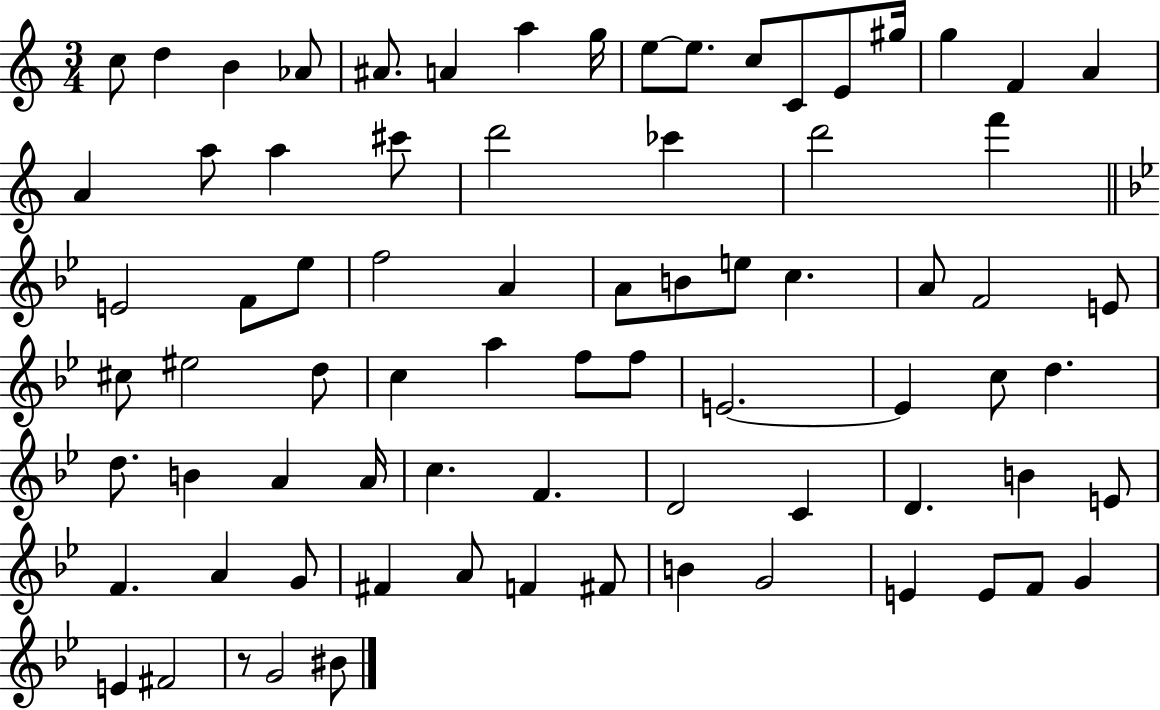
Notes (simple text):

C5/e D5/q B4/q Ab4/e A#4/e. A4/q A5/q G5/s E5/e E5/e. C5/e C4/e E4/e G#5/s G5/q F4/q A4/q A4/q A5/e A5/q C#6/e D6/h Cb6/q D6/h F6/q E4/h F4/e Eb5/e F5/h A4/q A4/e B4/e E5/e C5/q. A4/e F4/h E4/e C#5/e E#5/h D5/e C5/q A5/q F5/e F5/e E4/h. E4/q C5/e D5/q. D5/e. B4/q A4/q A4/s C5/q. F4/q. D4/h C4/q D4/q. B4/q E4/e F4/q. A4/q G4/e F#4/q A4/e F4/q F#4/e B4/q G4/h E4/q E4/e F4/e G4/q E4/q F#4/h R/e G4/h B#4/e